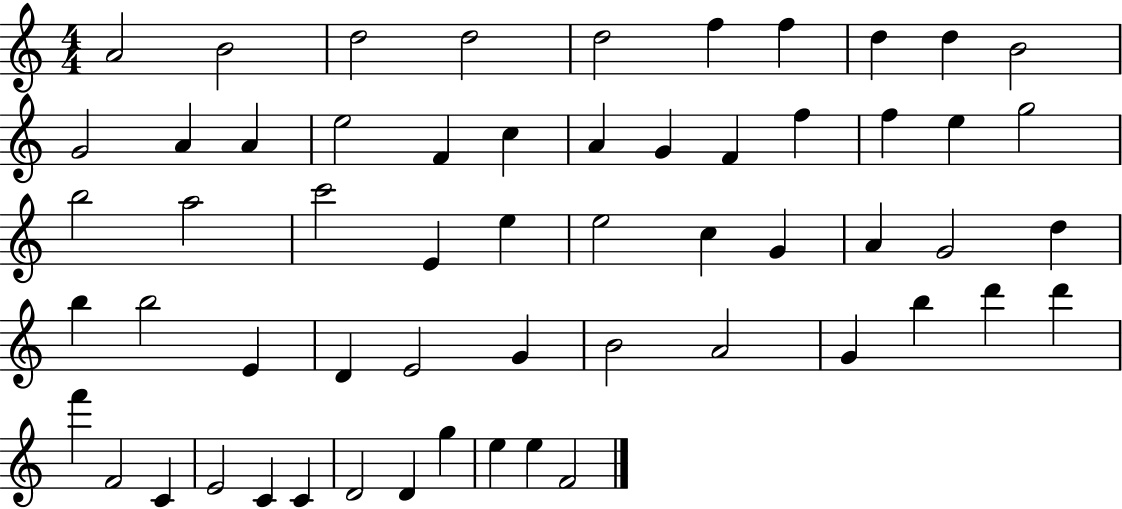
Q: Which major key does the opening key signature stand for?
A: C major